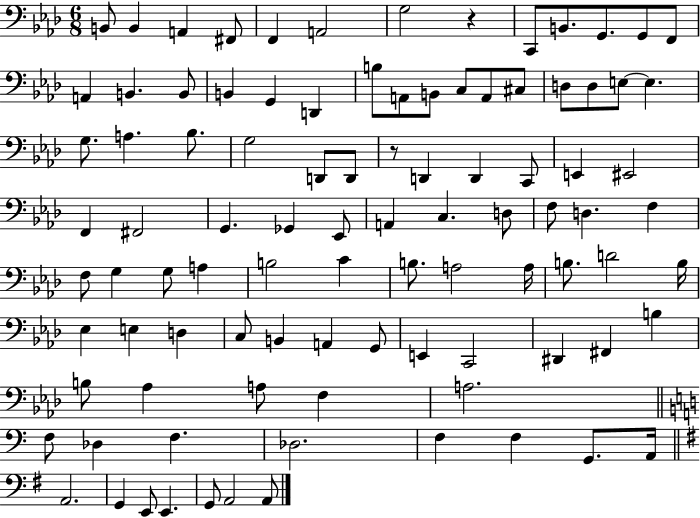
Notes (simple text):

B2/e B2/q A2/q F#2/e F2/q A2/h G3/h R/q C2/e B2/e. G2/e. G2/e F2/e A2/q B2/q. B2/e B2/q G2/q D2/q B3/e A2/e B2/e C3/e A2/e C#3/e D3/e D3/e E3/e E3/q. G3/e. A3/q. Bb3/e. G3/h D2/e D2/e R/e D2/q D2/q C2/e E2/q E#2/h F2/q F#2/h G2/q. Gb2/q Eb2/e A2/q C3/q. D3/e F3/e D3/q. F3/q F3/e G3/q G3/e A3/q B3/h C4/q B3/e. A3/h A3/s B3/e. D4/h B3/s Eb3/q E3/q D3/q C3/e B2/q A2/q G2/e E2/q C2/h D#2/q F#2/q B3/q B3/e Ab3/q A3/e F3/q A3/h. F3/e Db3/q F3/q. Db3/h. F3/q F3/q G2/e. A2/s A2/h. G2/q E2/e E2/q. G2/e A2/h A2/e